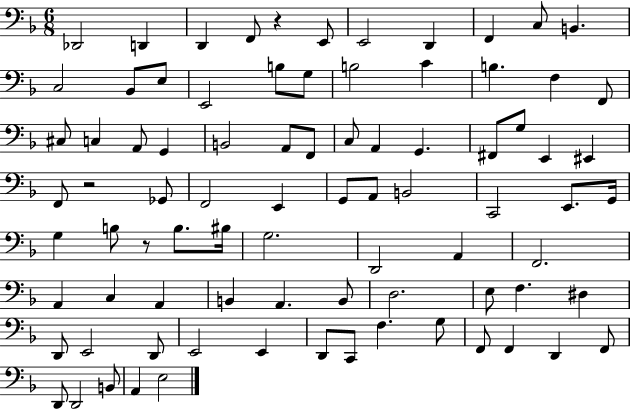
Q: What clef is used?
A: bass